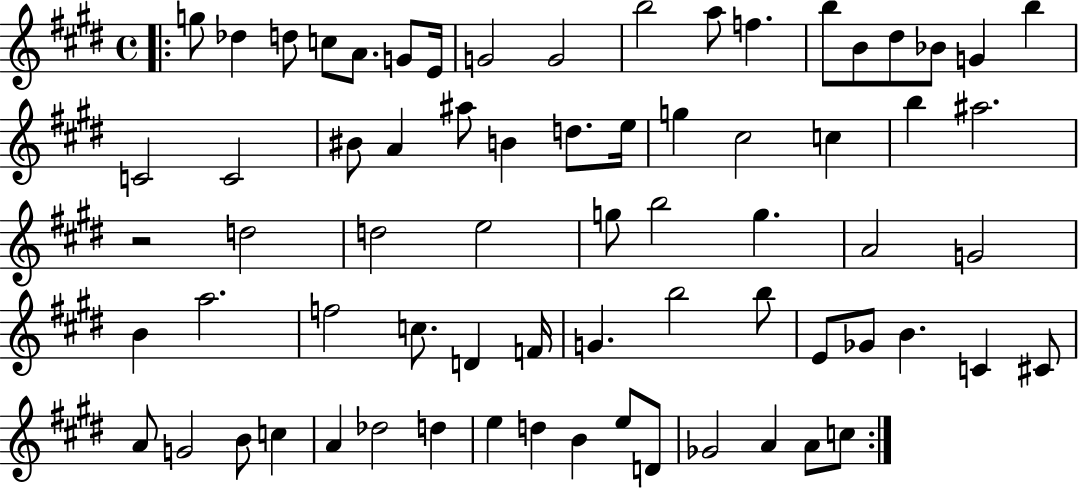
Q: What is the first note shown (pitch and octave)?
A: G5